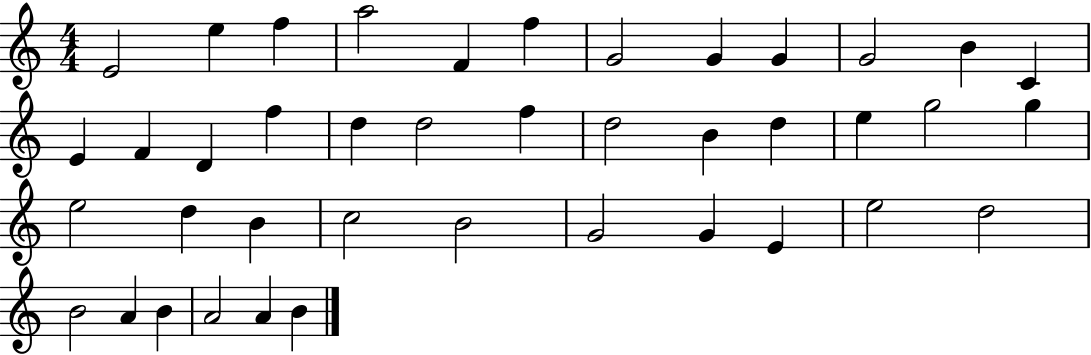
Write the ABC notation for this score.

X:1
T:
M:4/4
L:1/8
K:C
E4 e2 f2 | a4 F2 f2 | G4 G2 G2 | G4 B2 C2 |
E2 F2 D2 f2 | d2 d4 f2 | d4 B2 d2 | e2 g4 g2 |
e4 d2 B2 | c4 B4 | G4 G2 E2 | e4 d4 |
B4 A2 B2 | A4 A2 B2 |]